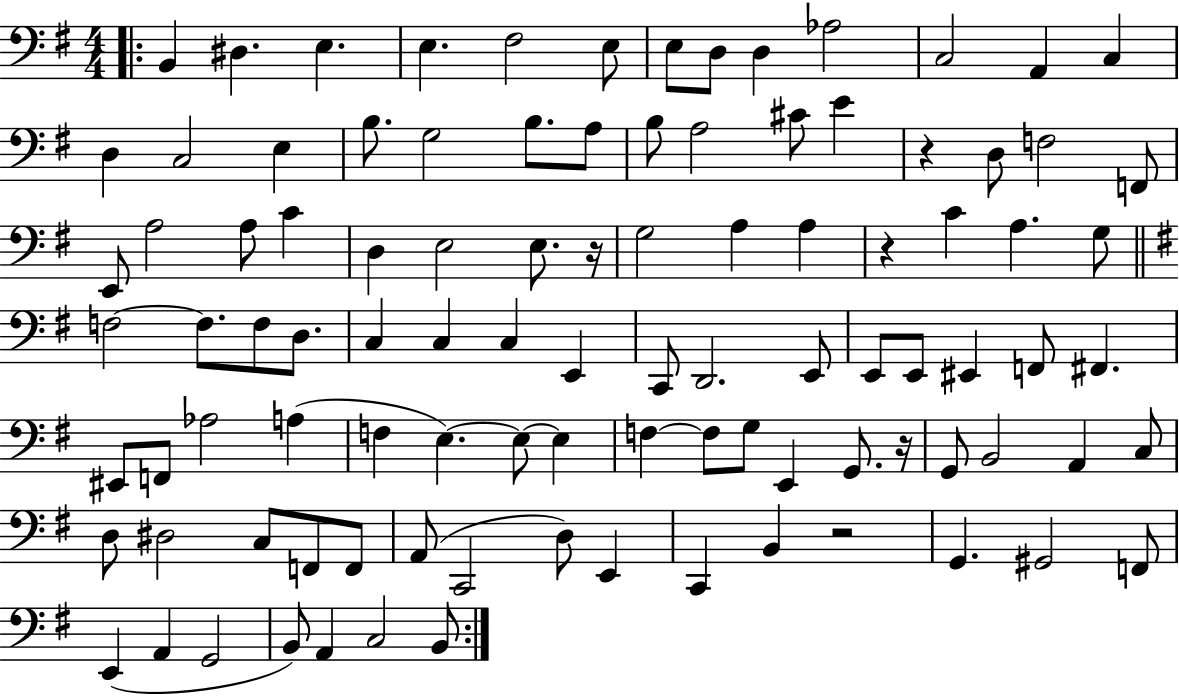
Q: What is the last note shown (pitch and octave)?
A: B2